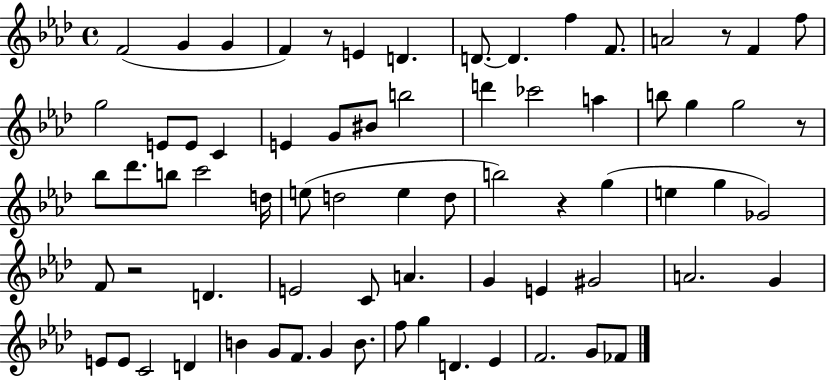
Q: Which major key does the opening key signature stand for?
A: Ab major